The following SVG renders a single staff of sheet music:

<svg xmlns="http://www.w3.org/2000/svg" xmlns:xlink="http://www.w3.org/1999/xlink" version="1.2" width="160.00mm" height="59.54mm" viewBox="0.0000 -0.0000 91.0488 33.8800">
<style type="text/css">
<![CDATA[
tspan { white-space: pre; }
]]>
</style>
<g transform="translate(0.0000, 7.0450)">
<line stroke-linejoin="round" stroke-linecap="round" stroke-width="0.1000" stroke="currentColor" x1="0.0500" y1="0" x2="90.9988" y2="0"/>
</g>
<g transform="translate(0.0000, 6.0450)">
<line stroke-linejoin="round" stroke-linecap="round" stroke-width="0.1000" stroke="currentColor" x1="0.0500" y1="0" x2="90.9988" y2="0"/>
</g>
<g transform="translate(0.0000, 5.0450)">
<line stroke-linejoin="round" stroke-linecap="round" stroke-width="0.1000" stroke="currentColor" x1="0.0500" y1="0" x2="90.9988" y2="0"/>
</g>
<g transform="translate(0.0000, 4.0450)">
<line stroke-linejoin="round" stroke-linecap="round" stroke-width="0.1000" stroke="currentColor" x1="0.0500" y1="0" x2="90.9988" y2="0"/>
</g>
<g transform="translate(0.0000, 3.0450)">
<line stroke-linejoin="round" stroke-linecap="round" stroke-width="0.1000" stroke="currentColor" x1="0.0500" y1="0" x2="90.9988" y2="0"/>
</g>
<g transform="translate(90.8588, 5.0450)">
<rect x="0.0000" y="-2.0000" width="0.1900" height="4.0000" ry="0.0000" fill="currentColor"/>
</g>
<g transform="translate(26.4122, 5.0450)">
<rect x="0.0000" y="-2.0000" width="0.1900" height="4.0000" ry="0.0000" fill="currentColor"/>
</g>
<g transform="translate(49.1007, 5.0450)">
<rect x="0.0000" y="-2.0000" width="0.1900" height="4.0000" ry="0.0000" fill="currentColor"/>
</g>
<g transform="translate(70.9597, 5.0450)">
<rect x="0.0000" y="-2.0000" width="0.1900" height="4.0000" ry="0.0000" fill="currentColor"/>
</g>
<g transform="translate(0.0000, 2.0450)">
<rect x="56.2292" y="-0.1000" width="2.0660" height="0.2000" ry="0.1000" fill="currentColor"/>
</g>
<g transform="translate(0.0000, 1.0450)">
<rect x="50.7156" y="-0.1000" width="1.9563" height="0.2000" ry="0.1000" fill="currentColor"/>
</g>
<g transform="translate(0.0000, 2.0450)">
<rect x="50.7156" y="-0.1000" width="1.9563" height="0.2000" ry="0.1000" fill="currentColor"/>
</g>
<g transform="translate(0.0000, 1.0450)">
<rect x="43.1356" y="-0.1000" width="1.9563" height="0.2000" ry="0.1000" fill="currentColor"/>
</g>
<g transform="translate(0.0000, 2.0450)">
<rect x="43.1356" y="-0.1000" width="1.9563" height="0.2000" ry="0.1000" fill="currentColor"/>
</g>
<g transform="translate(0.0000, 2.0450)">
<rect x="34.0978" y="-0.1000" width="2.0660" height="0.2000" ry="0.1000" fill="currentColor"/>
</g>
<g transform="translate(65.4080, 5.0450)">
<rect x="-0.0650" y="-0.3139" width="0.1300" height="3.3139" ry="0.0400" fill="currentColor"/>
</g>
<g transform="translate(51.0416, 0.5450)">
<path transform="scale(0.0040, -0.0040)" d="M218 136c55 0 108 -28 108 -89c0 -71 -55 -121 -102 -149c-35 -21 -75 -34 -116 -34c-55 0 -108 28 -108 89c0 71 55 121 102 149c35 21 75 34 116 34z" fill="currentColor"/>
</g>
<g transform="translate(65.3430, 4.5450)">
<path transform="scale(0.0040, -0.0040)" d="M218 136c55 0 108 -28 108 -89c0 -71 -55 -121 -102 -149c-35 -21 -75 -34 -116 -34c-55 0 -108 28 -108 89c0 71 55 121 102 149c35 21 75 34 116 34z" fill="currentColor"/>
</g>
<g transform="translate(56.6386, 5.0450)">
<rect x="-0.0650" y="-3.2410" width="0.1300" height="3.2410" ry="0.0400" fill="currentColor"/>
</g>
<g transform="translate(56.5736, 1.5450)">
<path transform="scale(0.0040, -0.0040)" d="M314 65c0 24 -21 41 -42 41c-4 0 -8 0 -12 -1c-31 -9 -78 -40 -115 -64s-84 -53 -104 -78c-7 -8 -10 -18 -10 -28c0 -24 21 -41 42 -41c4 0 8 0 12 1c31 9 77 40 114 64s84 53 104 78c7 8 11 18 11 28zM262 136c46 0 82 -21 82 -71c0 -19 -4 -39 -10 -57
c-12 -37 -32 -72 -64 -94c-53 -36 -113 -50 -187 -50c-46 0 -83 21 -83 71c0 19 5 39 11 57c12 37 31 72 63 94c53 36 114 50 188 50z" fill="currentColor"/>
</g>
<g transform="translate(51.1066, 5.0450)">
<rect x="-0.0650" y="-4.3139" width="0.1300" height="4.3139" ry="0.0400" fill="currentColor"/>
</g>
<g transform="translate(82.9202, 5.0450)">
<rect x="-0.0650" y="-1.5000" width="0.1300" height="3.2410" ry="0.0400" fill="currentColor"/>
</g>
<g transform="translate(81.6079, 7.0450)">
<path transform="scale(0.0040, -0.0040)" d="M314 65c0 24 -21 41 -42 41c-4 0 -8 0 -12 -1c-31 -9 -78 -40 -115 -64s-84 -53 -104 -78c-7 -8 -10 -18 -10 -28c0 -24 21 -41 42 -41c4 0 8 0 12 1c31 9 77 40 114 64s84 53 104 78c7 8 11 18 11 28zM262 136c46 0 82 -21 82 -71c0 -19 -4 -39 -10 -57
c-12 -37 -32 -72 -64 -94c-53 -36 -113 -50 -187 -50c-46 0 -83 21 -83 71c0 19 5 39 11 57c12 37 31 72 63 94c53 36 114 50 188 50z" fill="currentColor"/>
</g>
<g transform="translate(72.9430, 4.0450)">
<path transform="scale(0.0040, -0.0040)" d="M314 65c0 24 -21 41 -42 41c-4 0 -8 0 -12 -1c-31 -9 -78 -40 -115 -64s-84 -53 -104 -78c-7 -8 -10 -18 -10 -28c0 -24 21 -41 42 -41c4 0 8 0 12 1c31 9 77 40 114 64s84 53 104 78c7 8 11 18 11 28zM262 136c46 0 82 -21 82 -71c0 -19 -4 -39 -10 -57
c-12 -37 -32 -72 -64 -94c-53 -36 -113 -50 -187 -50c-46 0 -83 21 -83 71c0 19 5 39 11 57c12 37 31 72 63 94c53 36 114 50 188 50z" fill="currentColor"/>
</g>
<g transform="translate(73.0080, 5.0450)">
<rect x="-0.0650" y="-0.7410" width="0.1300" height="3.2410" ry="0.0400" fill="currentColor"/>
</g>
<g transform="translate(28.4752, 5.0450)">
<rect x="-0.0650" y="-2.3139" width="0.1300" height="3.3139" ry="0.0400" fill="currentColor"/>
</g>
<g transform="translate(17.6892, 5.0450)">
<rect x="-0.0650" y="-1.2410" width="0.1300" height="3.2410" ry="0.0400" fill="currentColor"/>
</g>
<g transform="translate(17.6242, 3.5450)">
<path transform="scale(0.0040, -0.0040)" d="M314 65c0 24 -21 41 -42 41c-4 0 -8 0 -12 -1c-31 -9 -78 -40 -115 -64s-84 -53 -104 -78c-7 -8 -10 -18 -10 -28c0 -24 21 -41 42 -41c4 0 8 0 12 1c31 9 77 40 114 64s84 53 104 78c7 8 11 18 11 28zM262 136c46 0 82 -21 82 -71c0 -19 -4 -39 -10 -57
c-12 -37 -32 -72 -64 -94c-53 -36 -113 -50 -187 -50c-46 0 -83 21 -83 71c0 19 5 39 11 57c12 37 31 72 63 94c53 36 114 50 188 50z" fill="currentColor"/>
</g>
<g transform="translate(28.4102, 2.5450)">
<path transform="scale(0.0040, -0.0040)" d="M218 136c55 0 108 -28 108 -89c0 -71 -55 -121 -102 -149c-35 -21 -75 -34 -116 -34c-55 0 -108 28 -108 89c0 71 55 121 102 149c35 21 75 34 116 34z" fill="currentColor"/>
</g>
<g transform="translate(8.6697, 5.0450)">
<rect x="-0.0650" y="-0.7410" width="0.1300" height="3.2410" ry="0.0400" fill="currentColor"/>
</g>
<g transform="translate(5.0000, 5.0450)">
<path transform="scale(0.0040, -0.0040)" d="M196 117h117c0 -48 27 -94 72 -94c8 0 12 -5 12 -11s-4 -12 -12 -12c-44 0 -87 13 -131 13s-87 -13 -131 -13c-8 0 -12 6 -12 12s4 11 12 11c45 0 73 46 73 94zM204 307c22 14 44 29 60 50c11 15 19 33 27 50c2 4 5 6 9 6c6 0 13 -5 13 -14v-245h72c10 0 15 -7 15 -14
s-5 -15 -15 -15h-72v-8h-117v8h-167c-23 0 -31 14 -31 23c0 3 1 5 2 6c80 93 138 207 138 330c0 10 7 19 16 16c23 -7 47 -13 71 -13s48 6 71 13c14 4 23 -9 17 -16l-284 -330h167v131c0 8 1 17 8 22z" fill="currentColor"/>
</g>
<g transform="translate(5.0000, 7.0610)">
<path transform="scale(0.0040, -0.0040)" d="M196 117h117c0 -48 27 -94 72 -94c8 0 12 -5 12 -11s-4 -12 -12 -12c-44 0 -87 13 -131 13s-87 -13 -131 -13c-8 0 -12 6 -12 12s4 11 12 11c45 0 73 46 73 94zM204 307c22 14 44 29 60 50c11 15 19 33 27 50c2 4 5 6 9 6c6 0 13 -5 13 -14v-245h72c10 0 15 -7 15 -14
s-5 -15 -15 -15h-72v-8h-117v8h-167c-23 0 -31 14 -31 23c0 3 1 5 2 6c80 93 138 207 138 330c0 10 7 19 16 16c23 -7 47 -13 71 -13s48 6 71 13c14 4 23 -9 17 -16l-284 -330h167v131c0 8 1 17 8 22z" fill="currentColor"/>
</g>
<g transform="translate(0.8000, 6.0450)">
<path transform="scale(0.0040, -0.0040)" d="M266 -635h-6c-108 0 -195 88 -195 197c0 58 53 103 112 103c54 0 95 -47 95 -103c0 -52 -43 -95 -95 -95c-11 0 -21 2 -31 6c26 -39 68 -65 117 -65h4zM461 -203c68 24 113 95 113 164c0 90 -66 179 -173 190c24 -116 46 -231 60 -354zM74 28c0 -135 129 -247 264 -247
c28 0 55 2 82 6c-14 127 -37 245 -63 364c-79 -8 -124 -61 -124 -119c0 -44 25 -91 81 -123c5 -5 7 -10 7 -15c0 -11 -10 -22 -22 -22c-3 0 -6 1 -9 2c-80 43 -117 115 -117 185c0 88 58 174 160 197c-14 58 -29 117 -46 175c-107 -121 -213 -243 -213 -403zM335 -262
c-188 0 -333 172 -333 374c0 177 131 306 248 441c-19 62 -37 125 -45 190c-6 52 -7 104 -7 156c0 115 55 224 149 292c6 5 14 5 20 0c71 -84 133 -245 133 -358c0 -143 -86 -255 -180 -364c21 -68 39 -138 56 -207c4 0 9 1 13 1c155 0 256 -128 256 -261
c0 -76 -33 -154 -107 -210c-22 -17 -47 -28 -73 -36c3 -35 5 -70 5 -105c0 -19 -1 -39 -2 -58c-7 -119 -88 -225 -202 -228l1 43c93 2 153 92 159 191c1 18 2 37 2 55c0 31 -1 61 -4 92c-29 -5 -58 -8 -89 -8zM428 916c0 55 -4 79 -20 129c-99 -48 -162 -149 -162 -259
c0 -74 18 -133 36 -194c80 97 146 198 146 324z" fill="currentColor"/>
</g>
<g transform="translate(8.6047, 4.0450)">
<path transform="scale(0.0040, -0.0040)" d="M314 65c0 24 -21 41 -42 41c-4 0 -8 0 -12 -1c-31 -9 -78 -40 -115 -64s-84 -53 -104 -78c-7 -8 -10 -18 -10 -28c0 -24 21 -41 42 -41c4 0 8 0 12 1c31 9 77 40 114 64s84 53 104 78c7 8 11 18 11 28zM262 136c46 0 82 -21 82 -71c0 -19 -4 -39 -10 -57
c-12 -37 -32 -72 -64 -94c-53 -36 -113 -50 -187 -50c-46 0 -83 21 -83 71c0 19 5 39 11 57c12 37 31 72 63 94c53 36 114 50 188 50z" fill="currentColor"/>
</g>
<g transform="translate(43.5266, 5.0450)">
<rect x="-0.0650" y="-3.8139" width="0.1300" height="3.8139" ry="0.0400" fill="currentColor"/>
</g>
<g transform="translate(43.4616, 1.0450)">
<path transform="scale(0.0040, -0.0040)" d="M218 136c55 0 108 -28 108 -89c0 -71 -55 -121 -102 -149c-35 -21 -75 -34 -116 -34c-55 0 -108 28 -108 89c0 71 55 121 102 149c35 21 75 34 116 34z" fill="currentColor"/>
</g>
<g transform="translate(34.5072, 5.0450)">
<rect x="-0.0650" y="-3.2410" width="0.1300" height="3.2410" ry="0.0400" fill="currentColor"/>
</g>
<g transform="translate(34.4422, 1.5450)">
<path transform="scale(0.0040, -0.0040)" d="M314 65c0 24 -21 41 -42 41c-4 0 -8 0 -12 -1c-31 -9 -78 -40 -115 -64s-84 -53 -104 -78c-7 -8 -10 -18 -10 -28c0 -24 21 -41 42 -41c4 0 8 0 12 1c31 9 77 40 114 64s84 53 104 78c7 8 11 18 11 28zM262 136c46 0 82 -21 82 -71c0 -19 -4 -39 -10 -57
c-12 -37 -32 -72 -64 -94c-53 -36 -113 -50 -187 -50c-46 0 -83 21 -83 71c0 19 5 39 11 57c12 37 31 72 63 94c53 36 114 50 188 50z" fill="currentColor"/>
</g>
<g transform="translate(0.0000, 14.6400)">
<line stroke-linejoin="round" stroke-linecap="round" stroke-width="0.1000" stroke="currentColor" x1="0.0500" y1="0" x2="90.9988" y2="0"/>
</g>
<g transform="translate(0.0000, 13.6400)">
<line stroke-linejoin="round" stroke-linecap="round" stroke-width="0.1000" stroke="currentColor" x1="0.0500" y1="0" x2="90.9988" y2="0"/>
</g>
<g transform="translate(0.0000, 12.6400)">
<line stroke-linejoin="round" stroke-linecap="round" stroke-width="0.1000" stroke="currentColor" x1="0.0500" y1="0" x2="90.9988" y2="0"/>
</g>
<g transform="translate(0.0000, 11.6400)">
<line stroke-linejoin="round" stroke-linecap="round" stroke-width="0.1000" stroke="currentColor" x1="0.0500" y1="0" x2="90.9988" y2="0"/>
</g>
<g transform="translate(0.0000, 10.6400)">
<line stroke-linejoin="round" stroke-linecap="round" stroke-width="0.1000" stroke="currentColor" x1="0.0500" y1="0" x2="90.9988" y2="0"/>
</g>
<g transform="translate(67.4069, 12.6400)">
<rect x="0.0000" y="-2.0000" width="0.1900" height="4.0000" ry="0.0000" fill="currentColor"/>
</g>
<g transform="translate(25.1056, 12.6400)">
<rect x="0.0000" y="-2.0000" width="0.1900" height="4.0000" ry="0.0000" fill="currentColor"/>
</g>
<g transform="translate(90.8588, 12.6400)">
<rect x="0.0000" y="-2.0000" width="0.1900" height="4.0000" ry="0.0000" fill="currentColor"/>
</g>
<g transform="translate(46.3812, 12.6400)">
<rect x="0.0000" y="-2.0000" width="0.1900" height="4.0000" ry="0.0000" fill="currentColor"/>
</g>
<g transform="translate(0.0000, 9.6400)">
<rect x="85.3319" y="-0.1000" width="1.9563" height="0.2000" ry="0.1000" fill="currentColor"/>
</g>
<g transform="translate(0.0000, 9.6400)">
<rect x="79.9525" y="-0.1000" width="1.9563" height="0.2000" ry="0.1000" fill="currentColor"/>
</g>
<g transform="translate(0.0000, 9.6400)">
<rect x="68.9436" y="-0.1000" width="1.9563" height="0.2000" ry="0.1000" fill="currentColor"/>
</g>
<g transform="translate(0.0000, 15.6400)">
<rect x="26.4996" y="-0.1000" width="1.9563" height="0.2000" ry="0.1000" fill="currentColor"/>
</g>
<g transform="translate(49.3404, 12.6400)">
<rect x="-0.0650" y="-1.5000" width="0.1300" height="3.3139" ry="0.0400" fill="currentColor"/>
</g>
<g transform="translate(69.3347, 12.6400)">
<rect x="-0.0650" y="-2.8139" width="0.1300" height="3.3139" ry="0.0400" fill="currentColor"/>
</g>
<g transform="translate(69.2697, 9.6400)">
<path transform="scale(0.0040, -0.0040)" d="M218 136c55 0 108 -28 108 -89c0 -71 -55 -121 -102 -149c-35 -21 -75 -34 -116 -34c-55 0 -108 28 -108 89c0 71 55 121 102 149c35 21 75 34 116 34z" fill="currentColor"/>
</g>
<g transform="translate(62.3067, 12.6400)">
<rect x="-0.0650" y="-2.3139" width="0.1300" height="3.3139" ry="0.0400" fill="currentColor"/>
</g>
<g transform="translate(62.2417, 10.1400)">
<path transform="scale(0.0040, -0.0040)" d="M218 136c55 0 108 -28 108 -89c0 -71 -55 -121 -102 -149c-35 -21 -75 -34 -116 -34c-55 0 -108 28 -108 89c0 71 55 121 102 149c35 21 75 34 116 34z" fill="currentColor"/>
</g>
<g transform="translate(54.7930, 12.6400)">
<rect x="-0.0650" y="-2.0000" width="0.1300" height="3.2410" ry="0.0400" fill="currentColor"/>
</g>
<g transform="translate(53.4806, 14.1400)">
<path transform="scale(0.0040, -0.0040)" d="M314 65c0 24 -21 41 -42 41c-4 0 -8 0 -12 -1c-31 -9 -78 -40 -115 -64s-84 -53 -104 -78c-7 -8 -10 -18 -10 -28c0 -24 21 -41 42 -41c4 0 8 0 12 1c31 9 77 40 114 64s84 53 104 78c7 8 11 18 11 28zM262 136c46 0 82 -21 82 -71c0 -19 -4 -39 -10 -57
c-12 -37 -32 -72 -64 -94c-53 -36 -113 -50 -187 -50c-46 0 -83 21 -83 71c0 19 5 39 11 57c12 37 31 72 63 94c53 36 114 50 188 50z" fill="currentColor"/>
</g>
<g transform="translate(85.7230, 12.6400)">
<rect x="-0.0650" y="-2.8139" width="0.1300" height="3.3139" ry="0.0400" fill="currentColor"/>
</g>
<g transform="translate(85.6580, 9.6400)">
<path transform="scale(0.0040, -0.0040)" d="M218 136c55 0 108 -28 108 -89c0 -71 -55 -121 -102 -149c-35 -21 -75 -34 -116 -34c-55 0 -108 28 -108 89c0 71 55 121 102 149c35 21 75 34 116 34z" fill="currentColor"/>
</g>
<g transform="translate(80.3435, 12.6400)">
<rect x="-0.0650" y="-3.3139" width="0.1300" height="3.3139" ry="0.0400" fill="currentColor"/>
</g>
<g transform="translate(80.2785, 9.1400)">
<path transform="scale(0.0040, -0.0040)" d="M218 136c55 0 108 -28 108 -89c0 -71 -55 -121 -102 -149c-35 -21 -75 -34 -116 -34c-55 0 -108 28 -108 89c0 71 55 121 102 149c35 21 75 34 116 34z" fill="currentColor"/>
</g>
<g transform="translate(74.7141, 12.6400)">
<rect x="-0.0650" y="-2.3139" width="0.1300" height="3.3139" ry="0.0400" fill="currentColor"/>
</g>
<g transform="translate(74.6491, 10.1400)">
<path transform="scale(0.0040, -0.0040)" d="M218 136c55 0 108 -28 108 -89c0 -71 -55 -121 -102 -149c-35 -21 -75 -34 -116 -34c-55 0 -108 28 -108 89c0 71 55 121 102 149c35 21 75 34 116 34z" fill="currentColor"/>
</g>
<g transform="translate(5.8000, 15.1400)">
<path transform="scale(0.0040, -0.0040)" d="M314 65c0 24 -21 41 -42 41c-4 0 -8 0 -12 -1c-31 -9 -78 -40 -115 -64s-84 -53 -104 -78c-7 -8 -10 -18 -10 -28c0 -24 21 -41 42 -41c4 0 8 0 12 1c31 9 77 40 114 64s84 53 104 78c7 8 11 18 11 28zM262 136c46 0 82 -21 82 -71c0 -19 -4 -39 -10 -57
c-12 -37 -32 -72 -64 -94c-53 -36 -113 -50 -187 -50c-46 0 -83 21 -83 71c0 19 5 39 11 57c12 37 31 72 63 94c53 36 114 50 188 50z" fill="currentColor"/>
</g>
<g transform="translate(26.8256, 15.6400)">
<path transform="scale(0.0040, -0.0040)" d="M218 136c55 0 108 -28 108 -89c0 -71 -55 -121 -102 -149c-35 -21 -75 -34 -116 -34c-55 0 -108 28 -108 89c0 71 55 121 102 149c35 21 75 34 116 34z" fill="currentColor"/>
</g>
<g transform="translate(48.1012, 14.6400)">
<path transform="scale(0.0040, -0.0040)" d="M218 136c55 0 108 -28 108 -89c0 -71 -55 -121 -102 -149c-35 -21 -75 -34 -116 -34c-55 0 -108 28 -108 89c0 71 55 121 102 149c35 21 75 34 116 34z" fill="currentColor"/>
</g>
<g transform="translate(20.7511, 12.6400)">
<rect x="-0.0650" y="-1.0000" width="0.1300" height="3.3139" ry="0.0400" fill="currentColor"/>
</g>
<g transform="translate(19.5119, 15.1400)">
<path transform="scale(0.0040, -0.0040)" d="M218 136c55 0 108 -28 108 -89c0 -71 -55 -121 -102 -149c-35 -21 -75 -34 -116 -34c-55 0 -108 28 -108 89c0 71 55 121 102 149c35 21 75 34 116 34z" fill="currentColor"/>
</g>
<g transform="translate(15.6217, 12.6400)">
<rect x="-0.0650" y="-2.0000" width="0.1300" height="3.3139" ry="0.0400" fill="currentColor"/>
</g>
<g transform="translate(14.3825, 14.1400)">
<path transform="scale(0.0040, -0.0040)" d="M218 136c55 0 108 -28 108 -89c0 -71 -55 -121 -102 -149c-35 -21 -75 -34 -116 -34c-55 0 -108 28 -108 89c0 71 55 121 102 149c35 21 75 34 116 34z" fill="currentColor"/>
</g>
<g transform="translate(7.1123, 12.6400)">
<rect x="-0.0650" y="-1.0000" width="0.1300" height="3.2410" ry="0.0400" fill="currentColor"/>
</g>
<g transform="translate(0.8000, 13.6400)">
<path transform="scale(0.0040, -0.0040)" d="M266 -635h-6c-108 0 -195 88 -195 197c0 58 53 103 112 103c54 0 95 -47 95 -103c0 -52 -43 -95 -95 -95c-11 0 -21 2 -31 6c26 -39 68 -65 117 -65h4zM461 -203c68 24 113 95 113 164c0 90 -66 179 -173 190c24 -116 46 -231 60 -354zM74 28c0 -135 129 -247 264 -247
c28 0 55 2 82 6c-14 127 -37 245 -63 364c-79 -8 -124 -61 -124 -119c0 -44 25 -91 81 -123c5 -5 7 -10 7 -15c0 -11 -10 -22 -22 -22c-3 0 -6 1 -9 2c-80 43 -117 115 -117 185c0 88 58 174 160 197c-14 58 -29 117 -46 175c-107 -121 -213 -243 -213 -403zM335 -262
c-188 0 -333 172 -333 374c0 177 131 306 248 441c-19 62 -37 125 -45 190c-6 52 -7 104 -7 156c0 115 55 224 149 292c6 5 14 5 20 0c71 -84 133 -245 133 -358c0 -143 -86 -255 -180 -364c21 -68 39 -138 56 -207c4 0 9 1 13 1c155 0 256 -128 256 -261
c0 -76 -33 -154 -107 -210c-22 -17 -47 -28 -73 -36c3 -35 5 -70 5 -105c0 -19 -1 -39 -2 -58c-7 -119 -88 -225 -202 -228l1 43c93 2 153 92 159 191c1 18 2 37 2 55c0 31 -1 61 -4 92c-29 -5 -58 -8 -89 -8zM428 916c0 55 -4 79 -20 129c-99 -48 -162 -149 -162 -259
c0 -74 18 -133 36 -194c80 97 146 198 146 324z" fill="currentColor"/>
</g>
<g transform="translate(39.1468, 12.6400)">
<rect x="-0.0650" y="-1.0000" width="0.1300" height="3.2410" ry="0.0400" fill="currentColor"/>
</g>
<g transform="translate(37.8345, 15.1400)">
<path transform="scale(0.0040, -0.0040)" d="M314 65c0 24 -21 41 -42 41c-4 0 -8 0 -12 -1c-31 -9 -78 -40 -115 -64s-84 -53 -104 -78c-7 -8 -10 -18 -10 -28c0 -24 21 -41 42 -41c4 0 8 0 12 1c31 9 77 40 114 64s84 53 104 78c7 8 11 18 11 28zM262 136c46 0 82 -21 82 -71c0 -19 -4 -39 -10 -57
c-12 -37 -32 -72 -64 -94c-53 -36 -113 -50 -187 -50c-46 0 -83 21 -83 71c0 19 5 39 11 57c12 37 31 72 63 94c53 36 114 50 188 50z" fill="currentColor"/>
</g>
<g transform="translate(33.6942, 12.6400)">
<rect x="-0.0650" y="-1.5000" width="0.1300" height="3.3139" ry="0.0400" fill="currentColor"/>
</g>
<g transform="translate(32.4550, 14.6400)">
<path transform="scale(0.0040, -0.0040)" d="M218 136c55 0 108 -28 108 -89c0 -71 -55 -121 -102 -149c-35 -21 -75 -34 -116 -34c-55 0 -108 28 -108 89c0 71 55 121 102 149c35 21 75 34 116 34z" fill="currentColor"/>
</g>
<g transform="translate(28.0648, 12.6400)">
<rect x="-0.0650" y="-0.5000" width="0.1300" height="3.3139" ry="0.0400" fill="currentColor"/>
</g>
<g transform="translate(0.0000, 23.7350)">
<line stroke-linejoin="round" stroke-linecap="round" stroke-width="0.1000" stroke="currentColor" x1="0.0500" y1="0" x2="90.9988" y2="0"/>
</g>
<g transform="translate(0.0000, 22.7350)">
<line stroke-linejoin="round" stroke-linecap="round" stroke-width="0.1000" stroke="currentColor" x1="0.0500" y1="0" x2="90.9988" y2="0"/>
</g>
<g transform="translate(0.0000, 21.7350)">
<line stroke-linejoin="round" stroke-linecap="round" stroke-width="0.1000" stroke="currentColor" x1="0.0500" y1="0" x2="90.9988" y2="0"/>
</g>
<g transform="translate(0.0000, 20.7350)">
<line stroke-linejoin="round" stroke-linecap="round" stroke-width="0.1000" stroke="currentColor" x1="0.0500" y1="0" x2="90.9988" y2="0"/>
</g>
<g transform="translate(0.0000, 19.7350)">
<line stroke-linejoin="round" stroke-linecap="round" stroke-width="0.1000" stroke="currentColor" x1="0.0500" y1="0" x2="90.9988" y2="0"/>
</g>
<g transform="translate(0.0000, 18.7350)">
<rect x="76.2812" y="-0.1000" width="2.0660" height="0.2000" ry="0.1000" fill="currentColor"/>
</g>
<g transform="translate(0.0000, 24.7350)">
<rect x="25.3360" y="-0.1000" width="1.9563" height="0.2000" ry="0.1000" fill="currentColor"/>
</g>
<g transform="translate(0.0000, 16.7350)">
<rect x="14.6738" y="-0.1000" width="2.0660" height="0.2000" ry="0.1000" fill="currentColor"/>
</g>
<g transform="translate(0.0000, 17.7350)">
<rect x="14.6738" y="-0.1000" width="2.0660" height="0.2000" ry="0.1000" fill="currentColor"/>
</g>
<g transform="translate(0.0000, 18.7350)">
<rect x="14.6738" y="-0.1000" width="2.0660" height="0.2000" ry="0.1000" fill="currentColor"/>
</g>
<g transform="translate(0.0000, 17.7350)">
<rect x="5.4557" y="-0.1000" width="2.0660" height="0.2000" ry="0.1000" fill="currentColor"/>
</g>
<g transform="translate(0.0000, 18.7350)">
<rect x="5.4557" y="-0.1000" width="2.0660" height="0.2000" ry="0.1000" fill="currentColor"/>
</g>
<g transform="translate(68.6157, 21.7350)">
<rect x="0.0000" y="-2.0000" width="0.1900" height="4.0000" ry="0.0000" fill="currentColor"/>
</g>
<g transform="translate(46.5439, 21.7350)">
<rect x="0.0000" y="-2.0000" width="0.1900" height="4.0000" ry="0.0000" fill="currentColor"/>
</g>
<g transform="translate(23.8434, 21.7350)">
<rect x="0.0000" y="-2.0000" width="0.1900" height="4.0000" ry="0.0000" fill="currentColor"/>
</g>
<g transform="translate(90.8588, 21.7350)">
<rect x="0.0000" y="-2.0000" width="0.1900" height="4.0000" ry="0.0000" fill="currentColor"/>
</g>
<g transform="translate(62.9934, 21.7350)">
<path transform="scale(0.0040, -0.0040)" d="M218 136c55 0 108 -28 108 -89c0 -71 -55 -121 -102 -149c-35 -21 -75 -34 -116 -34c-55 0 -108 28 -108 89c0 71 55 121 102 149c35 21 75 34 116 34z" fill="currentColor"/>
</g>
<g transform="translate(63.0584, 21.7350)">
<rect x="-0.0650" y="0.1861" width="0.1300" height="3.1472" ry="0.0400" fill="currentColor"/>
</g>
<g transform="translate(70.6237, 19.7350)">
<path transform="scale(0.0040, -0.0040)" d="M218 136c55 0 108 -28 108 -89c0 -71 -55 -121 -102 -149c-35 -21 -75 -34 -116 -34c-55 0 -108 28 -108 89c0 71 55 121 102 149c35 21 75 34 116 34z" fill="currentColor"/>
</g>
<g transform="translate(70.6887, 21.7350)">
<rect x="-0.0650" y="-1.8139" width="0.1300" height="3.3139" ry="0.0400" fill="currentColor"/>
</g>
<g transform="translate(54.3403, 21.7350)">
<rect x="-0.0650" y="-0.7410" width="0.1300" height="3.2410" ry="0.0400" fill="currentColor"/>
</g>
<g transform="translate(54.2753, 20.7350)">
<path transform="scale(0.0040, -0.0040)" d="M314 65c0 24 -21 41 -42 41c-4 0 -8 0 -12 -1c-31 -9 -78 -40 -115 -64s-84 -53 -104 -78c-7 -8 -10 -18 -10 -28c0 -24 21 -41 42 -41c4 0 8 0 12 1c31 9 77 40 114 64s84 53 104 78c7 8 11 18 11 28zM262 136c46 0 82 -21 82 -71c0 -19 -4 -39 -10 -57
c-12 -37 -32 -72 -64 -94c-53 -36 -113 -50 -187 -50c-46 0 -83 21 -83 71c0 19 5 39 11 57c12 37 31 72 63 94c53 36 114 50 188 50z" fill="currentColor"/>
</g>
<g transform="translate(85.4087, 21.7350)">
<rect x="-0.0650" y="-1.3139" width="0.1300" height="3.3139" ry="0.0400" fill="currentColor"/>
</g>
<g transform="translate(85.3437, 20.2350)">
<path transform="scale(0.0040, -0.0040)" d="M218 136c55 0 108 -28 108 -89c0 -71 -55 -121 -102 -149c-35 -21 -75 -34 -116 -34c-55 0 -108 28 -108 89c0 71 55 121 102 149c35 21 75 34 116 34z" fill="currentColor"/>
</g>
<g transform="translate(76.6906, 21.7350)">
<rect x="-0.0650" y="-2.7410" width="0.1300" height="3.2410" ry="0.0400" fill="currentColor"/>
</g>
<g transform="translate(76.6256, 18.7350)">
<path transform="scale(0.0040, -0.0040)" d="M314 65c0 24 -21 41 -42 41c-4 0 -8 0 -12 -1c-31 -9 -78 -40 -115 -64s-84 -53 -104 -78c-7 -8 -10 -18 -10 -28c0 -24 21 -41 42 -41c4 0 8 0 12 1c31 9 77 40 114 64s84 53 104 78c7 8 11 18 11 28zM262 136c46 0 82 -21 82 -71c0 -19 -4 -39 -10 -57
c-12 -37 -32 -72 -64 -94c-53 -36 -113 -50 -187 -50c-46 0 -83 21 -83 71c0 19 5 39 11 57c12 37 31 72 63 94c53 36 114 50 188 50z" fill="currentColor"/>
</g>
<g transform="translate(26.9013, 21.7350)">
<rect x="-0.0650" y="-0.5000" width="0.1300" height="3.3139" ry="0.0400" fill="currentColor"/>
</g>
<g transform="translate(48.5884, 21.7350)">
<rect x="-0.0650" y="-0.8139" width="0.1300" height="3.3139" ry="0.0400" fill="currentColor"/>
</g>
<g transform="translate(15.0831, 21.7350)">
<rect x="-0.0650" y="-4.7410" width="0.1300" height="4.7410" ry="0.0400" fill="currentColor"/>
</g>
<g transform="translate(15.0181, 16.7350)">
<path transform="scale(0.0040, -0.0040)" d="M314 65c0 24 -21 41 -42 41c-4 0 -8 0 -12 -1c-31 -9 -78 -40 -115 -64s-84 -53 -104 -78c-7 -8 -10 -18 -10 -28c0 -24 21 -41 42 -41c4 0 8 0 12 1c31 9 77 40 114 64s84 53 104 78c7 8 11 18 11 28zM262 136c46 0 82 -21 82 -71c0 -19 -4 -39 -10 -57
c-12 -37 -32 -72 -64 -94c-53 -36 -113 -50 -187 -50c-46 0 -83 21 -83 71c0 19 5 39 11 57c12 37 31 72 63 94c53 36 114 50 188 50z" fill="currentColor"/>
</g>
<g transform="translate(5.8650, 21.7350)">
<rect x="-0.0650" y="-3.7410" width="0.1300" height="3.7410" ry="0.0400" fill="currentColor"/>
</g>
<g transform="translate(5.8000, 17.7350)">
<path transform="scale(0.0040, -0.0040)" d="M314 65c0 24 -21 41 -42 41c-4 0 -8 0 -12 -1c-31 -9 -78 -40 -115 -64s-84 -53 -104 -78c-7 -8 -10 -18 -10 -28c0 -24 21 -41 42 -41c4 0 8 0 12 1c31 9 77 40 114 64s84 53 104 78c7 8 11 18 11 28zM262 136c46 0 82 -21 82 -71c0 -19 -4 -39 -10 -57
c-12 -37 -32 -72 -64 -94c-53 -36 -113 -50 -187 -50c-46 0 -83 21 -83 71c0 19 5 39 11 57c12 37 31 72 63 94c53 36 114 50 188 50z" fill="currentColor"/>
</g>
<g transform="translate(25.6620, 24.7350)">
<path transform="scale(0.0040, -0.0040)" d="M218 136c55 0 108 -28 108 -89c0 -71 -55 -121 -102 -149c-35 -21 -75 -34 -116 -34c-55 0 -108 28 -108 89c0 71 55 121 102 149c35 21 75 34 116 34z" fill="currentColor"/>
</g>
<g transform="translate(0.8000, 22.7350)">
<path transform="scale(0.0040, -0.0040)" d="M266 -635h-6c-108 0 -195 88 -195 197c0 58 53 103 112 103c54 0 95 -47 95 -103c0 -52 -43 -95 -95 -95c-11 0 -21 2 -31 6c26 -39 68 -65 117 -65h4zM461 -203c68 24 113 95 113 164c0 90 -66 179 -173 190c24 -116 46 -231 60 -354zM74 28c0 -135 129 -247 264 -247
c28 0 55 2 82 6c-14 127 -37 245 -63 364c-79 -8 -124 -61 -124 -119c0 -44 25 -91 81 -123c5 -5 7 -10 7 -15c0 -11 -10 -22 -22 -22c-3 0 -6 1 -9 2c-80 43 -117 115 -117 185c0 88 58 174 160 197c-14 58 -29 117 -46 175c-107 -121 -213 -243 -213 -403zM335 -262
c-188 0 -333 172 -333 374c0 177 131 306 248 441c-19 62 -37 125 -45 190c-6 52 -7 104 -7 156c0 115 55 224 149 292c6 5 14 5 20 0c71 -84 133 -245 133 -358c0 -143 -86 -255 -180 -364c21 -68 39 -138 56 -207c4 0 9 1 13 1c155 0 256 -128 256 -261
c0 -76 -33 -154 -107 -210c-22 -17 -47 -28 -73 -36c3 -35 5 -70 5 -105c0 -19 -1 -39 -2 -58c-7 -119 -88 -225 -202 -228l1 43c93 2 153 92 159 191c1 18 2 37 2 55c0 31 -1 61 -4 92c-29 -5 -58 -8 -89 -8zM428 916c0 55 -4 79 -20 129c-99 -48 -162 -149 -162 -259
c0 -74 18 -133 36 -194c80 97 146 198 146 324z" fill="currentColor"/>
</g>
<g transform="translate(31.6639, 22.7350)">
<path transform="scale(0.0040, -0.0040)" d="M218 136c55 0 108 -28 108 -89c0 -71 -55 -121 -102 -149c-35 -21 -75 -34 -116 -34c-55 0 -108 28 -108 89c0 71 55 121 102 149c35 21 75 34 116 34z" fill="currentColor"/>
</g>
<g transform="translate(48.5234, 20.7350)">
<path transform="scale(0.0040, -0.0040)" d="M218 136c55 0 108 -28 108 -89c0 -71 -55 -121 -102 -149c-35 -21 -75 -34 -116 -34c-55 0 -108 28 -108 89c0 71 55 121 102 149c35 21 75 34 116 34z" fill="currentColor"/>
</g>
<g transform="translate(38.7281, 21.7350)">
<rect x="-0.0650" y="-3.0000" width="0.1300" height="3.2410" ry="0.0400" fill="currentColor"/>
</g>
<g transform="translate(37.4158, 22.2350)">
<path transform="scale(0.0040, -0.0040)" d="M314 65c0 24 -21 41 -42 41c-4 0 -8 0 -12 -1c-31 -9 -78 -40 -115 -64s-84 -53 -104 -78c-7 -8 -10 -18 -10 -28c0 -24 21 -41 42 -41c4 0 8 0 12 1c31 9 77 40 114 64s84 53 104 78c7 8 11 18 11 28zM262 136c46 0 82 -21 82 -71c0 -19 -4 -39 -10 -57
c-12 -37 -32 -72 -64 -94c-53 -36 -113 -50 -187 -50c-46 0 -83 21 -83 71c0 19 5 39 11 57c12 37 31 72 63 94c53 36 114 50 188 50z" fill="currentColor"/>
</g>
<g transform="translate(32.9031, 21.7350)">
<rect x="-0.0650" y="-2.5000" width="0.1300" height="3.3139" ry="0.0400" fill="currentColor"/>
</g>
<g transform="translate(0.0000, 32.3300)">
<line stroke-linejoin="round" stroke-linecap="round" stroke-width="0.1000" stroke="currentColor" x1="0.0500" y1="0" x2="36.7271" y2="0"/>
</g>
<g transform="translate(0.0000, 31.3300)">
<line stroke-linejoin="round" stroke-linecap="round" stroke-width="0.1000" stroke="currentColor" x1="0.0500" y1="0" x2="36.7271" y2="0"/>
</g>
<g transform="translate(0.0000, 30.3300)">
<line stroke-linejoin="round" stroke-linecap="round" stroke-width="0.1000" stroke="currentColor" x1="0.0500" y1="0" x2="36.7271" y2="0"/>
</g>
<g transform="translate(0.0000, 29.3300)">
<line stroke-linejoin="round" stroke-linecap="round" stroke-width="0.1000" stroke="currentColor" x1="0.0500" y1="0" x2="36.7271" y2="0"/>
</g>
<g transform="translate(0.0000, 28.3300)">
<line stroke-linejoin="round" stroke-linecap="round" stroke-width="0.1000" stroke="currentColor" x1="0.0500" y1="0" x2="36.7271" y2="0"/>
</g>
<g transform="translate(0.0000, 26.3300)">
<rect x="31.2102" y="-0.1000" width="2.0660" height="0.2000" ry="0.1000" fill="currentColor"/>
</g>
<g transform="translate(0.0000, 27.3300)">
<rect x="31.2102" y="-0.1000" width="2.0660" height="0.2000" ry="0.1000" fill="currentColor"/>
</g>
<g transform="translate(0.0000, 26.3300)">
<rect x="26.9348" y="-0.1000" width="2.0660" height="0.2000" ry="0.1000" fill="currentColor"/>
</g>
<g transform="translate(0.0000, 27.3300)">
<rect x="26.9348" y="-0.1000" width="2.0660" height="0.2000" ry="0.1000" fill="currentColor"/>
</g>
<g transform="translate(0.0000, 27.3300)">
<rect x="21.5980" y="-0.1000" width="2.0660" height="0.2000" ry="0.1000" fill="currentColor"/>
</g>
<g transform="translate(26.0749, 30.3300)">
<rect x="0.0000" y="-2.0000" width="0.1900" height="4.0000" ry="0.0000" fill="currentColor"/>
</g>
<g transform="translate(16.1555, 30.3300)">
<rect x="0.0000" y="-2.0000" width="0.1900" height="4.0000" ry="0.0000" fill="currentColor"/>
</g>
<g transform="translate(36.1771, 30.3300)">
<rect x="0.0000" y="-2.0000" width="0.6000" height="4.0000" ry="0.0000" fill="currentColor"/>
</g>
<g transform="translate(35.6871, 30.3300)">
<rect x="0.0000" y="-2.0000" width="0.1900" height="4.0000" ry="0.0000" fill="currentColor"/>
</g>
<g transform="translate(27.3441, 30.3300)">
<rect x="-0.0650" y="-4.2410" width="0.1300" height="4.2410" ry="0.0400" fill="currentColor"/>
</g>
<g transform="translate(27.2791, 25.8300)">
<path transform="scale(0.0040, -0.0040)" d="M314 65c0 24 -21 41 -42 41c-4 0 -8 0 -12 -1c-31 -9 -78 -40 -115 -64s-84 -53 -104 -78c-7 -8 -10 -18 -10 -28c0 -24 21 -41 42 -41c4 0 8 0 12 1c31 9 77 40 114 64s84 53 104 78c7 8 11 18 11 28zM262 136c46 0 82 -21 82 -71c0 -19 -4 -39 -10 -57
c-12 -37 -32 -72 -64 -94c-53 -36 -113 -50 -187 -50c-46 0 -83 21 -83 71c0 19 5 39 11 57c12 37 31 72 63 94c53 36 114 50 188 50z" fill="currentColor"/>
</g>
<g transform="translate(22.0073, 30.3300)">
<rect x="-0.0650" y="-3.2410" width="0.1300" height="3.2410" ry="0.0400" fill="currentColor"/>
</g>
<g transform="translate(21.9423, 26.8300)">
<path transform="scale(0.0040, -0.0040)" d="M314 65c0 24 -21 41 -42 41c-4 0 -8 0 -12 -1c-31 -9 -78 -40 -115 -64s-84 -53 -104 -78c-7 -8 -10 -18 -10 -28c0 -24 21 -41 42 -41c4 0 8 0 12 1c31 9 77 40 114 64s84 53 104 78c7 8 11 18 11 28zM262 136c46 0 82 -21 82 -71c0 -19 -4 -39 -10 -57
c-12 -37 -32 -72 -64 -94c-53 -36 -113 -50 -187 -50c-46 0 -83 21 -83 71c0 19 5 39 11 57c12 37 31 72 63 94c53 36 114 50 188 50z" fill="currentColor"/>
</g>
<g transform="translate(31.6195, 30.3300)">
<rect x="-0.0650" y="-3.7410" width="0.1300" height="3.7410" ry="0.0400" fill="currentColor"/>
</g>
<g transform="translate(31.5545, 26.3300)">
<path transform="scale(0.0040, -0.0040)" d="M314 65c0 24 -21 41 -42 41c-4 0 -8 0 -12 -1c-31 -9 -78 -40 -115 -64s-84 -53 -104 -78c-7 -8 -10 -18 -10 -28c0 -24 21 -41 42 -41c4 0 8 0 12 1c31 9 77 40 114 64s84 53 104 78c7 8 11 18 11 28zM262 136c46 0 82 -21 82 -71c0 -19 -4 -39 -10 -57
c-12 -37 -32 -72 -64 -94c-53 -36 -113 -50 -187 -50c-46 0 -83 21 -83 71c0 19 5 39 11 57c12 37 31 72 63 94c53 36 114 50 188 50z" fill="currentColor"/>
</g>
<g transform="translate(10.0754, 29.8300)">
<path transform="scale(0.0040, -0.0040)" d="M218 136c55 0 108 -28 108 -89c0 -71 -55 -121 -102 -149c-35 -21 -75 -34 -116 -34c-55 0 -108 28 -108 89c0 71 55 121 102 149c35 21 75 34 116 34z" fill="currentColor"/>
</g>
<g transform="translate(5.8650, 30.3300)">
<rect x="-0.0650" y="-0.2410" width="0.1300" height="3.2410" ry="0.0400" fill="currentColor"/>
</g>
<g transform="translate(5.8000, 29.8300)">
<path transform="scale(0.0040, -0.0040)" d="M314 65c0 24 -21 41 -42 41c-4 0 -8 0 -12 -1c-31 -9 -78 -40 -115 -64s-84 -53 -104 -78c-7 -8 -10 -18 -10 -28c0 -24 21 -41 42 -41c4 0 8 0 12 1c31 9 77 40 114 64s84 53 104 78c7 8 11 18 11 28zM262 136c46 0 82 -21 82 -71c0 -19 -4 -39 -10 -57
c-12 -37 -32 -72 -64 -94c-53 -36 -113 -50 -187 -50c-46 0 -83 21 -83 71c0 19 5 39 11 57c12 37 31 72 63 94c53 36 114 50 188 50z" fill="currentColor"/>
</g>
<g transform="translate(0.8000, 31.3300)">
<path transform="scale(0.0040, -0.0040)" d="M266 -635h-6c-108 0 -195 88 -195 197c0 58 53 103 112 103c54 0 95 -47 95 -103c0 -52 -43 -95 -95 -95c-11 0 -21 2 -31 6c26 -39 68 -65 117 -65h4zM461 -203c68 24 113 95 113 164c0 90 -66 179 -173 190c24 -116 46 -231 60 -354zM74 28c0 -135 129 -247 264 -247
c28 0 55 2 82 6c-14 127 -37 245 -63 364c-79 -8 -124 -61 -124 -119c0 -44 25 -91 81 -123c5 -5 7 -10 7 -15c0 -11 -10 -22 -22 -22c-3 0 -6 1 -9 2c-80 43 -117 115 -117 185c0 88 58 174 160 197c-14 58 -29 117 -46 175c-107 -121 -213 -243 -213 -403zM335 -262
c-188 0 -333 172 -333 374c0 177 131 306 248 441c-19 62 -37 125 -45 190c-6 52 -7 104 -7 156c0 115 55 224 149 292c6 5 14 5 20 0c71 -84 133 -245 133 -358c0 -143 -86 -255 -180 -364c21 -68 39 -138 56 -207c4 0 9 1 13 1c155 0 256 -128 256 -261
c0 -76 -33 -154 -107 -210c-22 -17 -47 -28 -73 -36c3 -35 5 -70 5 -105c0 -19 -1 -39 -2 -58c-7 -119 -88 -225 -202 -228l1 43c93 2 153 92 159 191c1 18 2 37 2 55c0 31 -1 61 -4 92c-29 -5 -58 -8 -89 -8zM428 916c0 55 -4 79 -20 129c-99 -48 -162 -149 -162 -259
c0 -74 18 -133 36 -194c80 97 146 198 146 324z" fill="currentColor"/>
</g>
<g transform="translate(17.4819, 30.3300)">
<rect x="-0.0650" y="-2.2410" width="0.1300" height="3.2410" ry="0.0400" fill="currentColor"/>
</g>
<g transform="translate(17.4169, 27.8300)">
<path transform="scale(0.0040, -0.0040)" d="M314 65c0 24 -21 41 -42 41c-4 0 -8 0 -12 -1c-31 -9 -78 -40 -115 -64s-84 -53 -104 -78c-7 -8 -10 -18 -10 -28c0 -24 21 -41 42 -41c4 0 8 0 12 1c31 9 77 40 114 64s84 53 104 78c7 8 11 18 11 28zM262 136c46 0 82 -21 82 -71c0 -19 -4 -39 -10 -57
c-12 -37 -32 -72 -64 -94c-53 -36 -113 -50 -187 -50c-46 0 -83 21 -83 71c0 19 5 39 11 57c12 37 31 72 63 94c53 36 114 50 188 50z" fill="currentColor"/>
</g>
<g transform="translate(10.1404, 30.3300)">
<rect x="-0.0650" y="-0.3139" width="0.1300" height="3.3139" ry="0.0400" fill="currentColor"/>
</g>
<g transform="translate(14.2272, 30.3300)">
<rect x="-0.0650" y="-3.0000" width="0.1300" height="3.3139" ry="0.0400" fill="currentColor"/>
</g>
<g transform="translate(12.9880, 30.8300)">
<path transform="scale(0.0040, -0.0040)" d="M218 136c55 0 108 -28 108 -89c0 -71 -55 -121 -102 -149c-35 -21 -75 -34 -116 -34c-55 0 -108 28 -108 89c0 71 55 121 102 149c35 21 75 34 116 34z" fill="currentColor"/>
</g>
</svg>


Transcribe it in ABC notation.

X:1
T:
M:4/4
L:1/8
K:C
d4 e4 | g2 b4 c'2 | d'2 b4 c2 | d4 E4 |
D4 F2 D2 | C2 E2 D4 | E2 F4 g2 | a2 g2 b2 a2 |
c'4 e'4 | C2 G2 A4 | d2 d4 B2 | f2 a4 e2 |
c4 c2 A2 | g4 b4 | d'4 c'4 |]